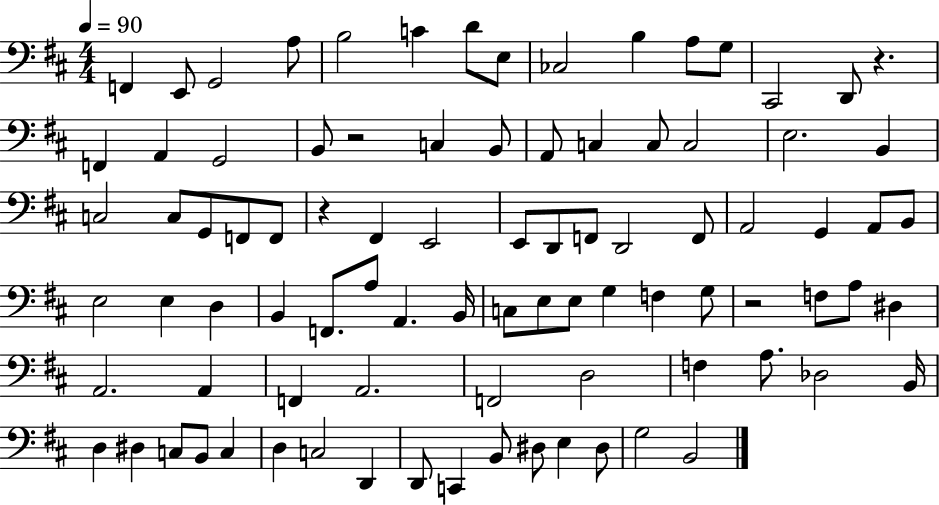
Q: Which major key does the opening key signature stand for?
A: D major